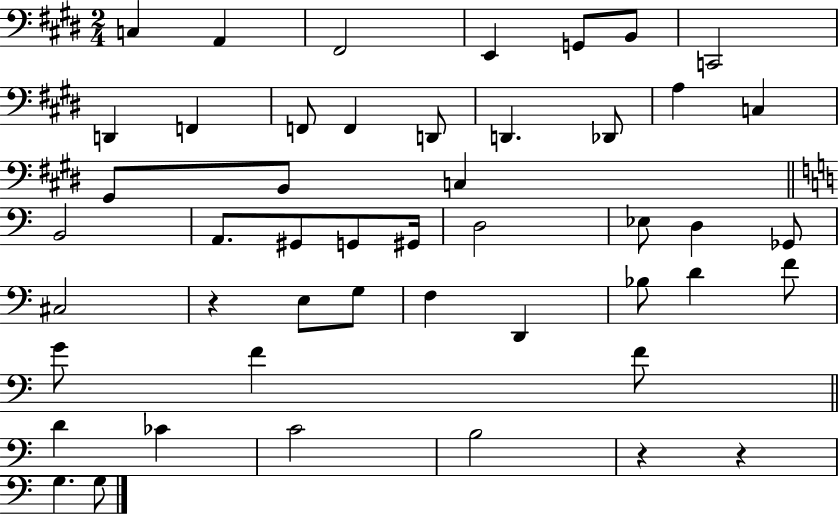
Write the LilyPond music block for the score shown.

{
  \clef bass
  \numericTimeSignature
  \time 2/4
  \key e \major
  c4 a,4 | fis,2 | e,4 g,8 b,8 | c,2 | \break d,4 f,4 | f,8 f,4 d,8 | d,4. des,8 | a4 c4 | \break gis,8 b,8 c4 | \bar "||" \break \key a \minor b,2 | a,8. gis,8 g,8 gis,16 | d2 | ees8 d4 ges,8 | \break cis2 | r4 e8 g8 | f4 d,4 | bes8 d'4 f'8 | \break g'8 f'4 f'8 | \bar "||" \break \key c \major d'4 ces'4 | c'2 | b2 | r4 r4 | \break g4. g8 | \bar "|."
}